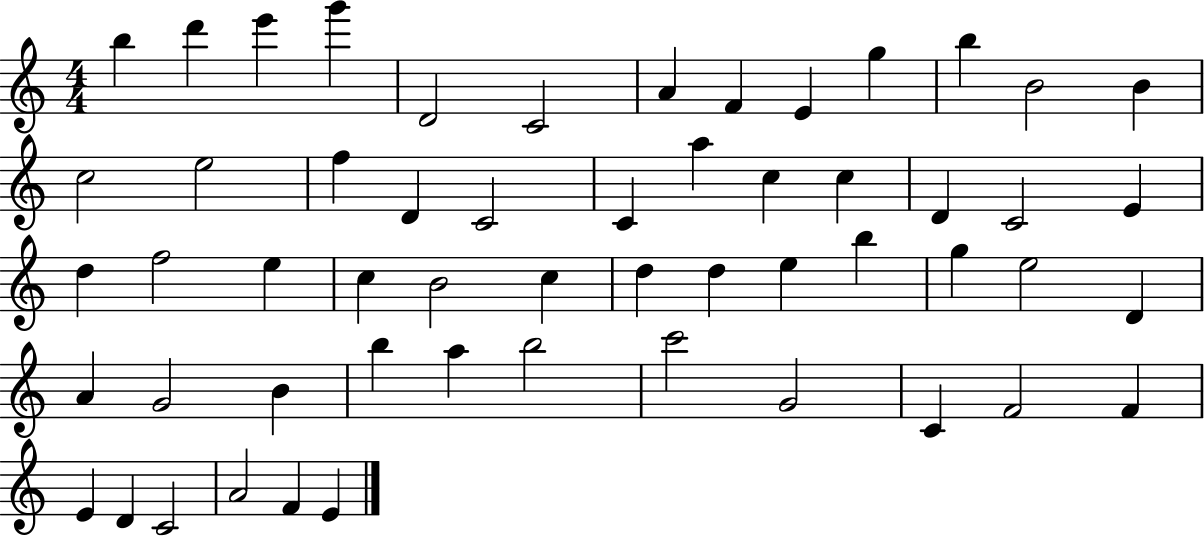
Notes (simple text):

B5/q D6/q E6/q G6/q D4/h C4/h A4/q F4/q E4/q G5/q B5/q B4/h B4/q C5/h E5/h F5/q D4/q C4/h C4/q A5/q C5/q C5/q D4/q C4/h E4/q D5/q F5/h E5/q C5/q B4/h C5/q D5/q D5/q E5/q B5/q G5/q E5/h D4/q A4/q G4/h B4/q B5/q A5/q B5/h C6/h G4/h C4/q F4/h F4/q E4/q D4/q C4/h A4/h F4/q E4/q